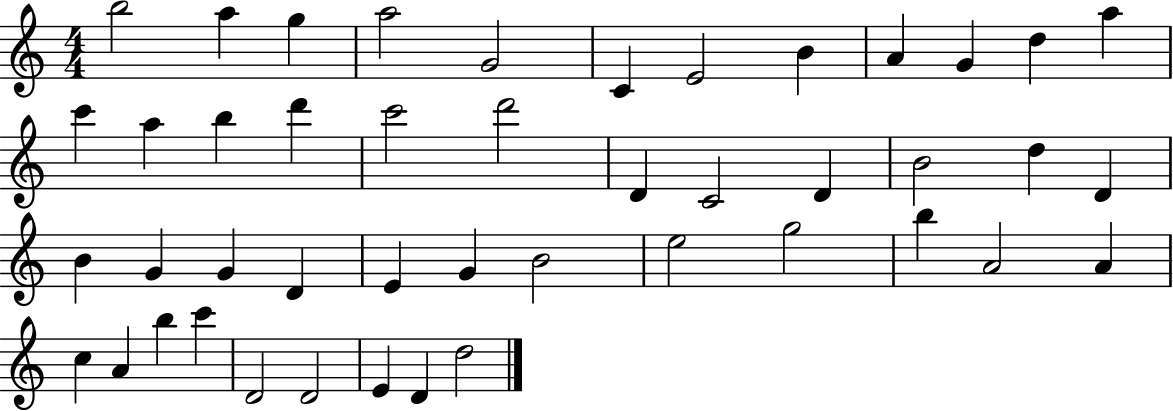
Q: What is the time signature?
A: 4/4